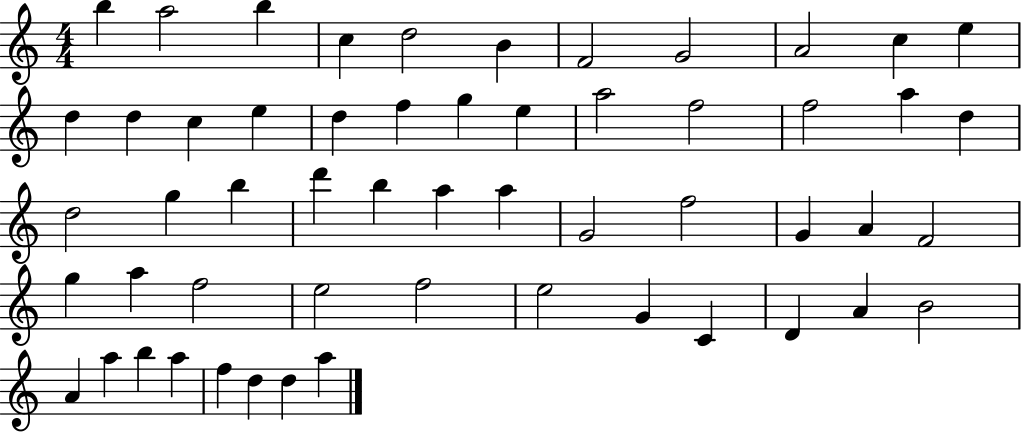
{
  \clef treble
  \numericTimeSignature
  \time 4/4
  \key c \major
  b''4 a''2 b''4 | c''4 d''2 b'4 | f'2 g'2 | a'2 c''4 e''4 | \break d''4 d''4 c''4 e''4 | d''4 f''4 g''4 e''4 | a''2 f''2 | f''2 a''4 d''4 | \break d''2 g''4 b''4 | d'''4 b''4 a''4 a''4 | g'2 f''2 | g'4 a'4 f'2 | \break g''4 a''4 f''2 | e''2 f''2 | e''2 g'4 c'4 | d'4 a'4 b'2 | \break a'4 a''4 b''4 a''4 | f''4 d''4 d''4 a''4 | \bar "|."
}